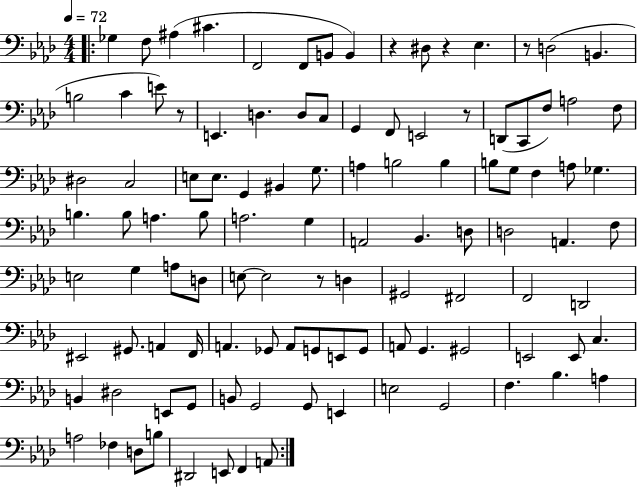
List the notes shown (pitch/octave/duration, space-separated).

Gb3/q F3/e A#3/q C#4/q. F2/h F2/e B2/e B2/q R/q D#3/e R/q Eb3/q. R/e D3/h B2/q. B3/h C4/q E4/e R/e E2/q. D3/q. D3/e C3/e G2/q F2/e E2/h R/e D2/e C2/e F3/e A3/h F3/e D#3/h C3/h E3/e E3/e. G2/q B#2/q G3/e. A3/q B3/h B3/q B3/e G3/e F3/q A3/e Gb3/q. B3/q. B3/e A3/q. B3/e A3/h. G3/q A2/h Bb2/q. D3/e D3/h A2/q. F3/e E3/h G3/q A3/e D3/e E3/e E3/h R/e D3/q G#2/h F#2/h F2/h D2/h E#2/h G#2/e. A2/q F2/s A2/q. Gb2/e A2/e G2/e E2/e G2/e A2/e G2/q. G#2/h E2/h E2/e C3/q. B2/q D#3/h E2/e G2/e B2/e G2/h G2/e E2/q E3/h G2/h F3/q. Bb3/q. A3/q A3/h Fb3/q D3/e B3/e D#2/h E2/e F2/q A2/e